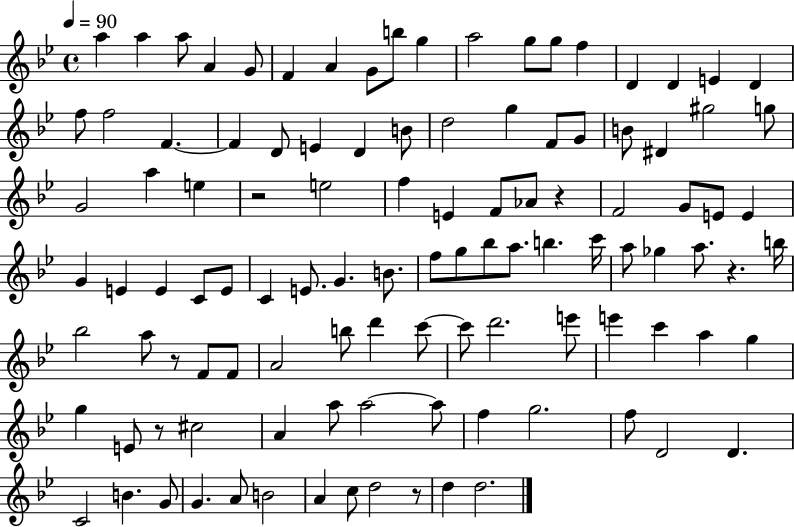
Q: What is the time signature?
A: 4/4